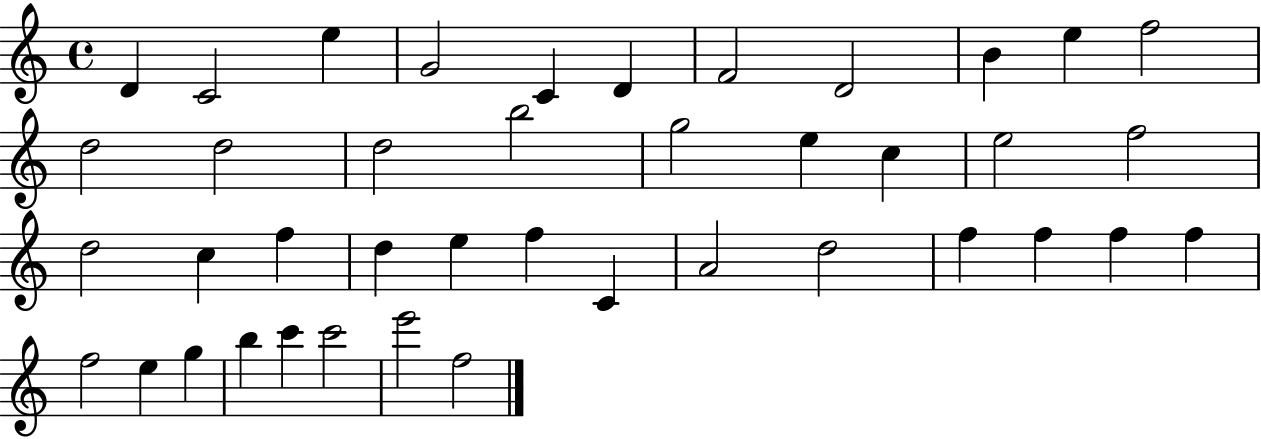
X:1
T:
M:C
L:1/8
K:C
D2 C4 e2 | G4 C2 D2 | F4 D4 | B2 e2 f4 |
d4 d4 | d4 b4 | g4 e2 c2 | e4 f4 |
d4 c2 f2 | d2 e2 f2 C2 | A4 d4 | f2 f2 f2 f2 |
f4 e2 g2 | b2 c'2 c'4 | e'4 f4 |]